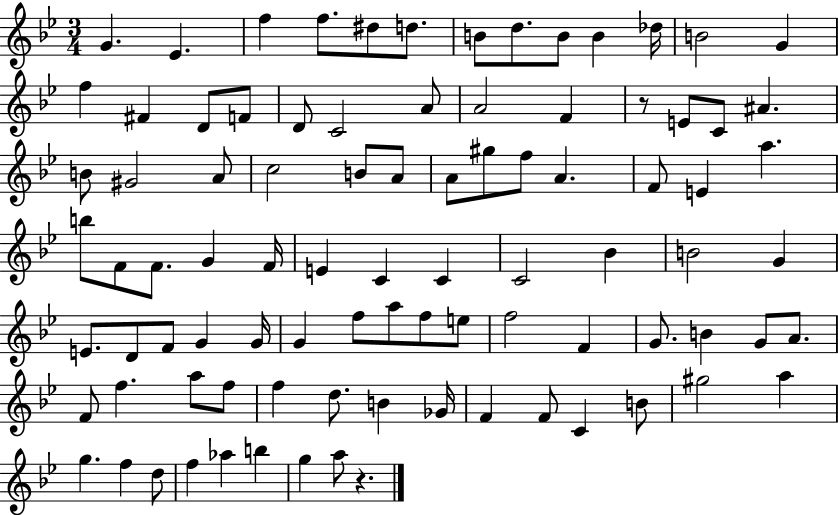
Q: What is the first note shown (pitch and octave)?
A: G4